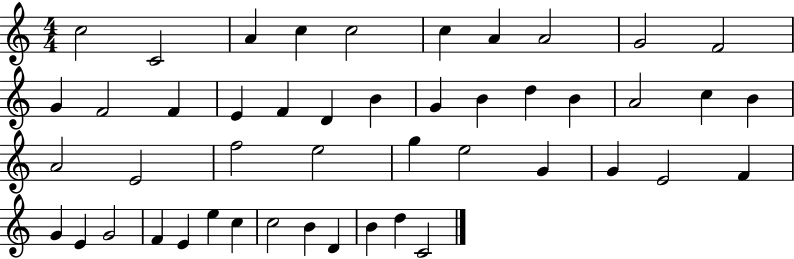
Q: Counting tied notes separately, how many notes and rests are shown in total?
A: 47